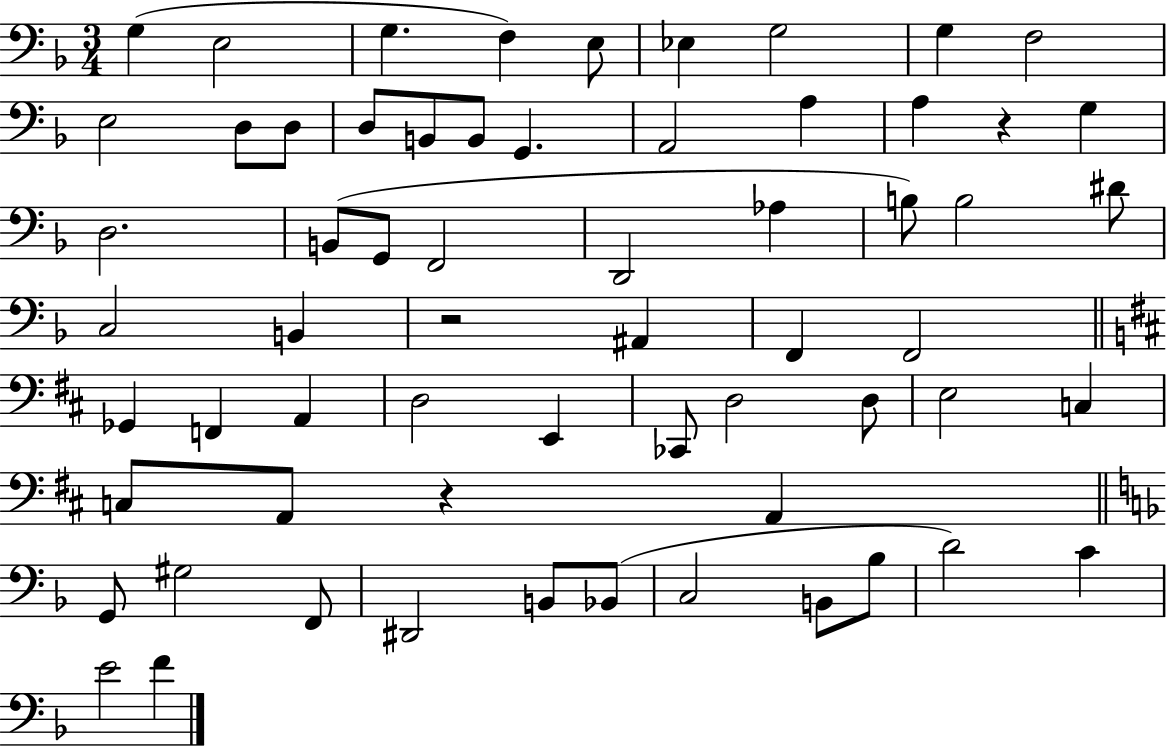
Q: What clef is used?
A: bass